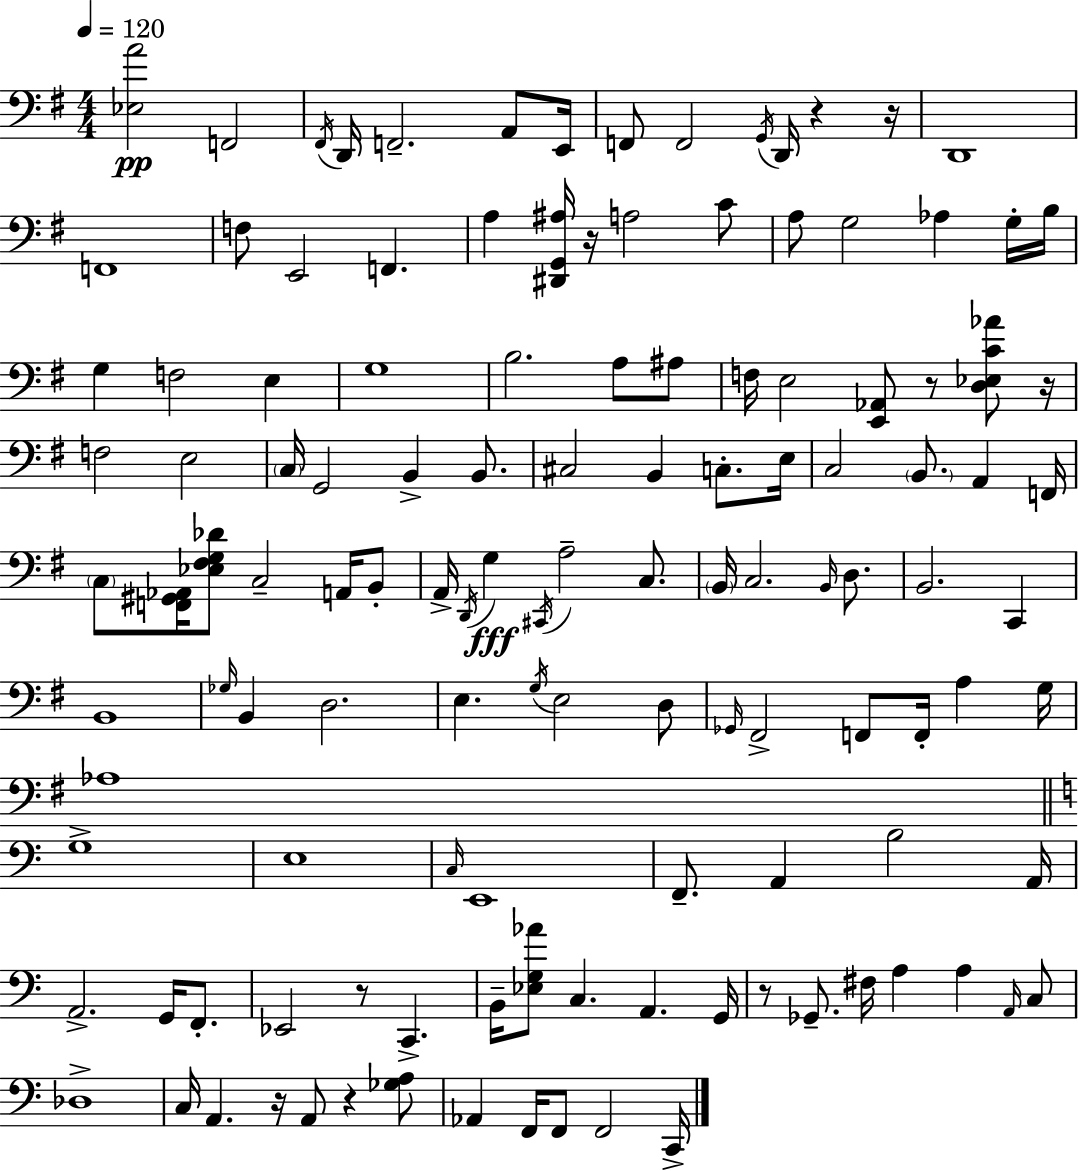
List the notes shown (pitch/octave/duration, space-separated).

[Eb3,A4]/h F2/h {F#2/s} D2/s F2/h. A2/e E2/s F2/e F2/h {G2/s} D2/s R/q R/s D2/w F2/w F3/e E2/h F2/q. A3/q [D#2,G2,A#3]/s R/s A3/h C4/e A3/e G3/h Ab3/q G3/s B3/s G3/q F3/h E3/q G3/w B3/h. A3/e A#3/e F3/s E3/h [E2,Ab2]/e R/e [D3,Eb3,C4,Ab4]/e R/s F3/h E3/h C3/s G2/h B2/q B2/e. C#3/h B2/q C3/e. E3/s C3/h B2/e. A2/q F2/s C3/e [F2,G#2,Ab2]/s [Eb3,F#3,G3,Db4]/e C3/h A2/s B2/e A2/s {D2/s} G3/q {C#2/s} A3/h C3/e. B2/s C3/h. {B2/s} D3/e. B2/h. C2/q B2/w {Gb3/s} B2/q D3/h. E3/q. {G3/s} E3/h D3/e {Gb2/s} F#2/h F2/e F2/s A3/q G3/s Ab3/w G3/w E3/w {C3/s} E2/w F2/e. A2/q B3/h A2/s A2/h. G2/s F2/e. Eb2/h R/e C2/q. B2/s [Eb3,G3,Ab4]/e C3/q. A2/q. G2/s R/e Gb2/e. F#3/s A3/q A3/q {A2/s} C3/e Db3/w C3/s A2/q. R/s A2/e R/q [Gb3,A3]/e Ab2/q F2/s F2/e F2/h C2/s